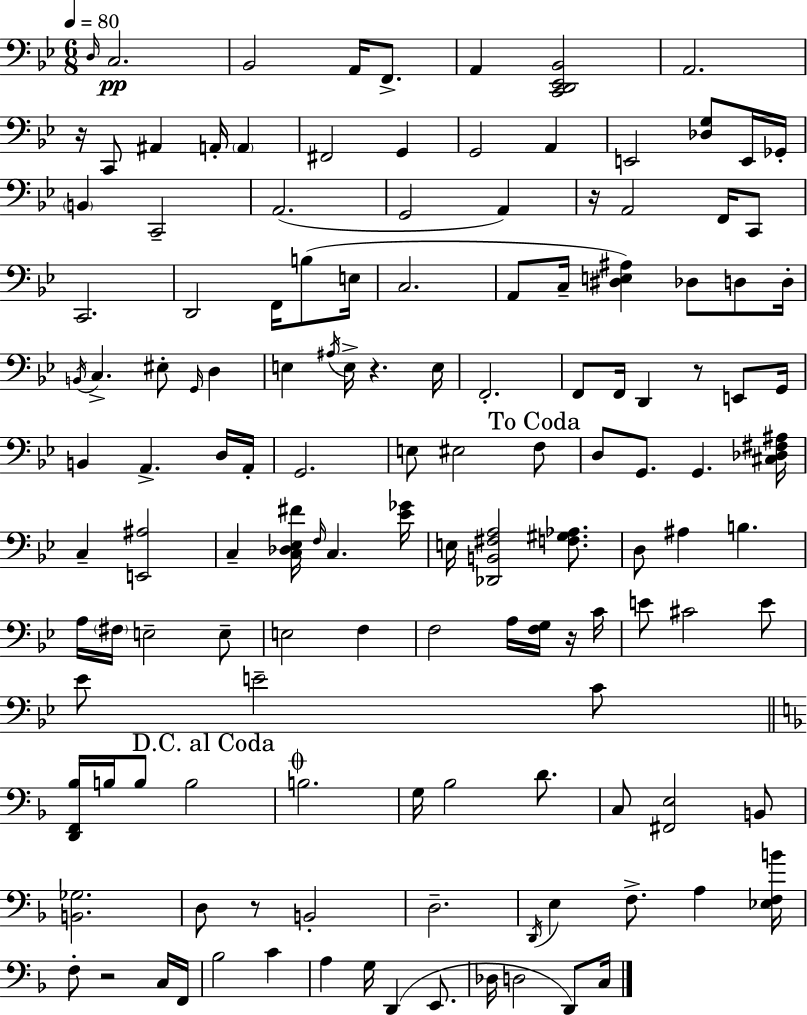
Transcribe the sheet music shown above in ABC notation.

X:1
T:
M:6/8
L:1/8
Q:1/4=80
K:Gm clef=bass
{D,/2} !pp!C,6 | B,,4 A,,/2 !accent!F,,3/2 | A,,2 [C,,D,,E,,B,,]4 | A,,6 |
z/2 C,, ^A,,2 .=A,,/2 =A,,2 | ^F,,4 G,,2 | G,,4 A,,2 | =E,,4 [_D,G,] =E,,/2 ._G,,/2 |
=B,,2 !tenuto!C,,4 | (A,,6 | G,,4 A,,2) | z/2 A,,4 F,,/2 C,, |
C,,6 | D,,4 F,,/2 (=B, =E,/2 | C,6 | A,, !tenuto!C,/2 [^D,=E,^A,]2) _D, =D, .=D,/2 |
{/=B,,/2} !accent!C,3 .^E, {G,,/2} D,2 | =E,2 {/^A,/2} !accent!=E,/2 z3 =E,/2 | .F,,6 | F,, F,,/2 D,,2 z =E,, G,,/2 |
=B,,2 !accent!A,,3 D,/2 .A,,/2 | G,,6 | =E, ^E,4 F, "^To Coda"| D, G,,3/2 G,,3 [^C,_D,^F,^A,]/2 |
!tenuto!C,2 [=E,,^A,]4 | !tenuto!C,2 [C,_D,E,^F]/2 {=F,/2} C,3 [E_G]/2 | =E,/2 [_D,,=B,,^F,A,]4 [=F,^G,_A,]3/2 | D, ^A,2 =B,3 |
A,/2 ^F,/2 !tenuto!=E,4 !tenuto!=E, | =E,4 F,2 | F,4 A,/2 [F,G,]/2 z/2 C/2 | =E ^C4 =E |
E !tenuto!=E4 C ||
K:F clef=bass
[D,,F,,B,]/2 =B,/2 =B, =B,4 "^D.C. al Coda"| !coda!=B,6 | G,/2 B,4 D3/2 | C, [^F,,E,]4 =B,, |
[=B,,_G,]6 | D, z .=B,,4 | !tenuto!D,6 | {/D,,/2} E,2 !accent!F,3/2 A,2 [_E,F,=B]/2 |
.F, z4 C,/2 F,,/2 | B,4 C2 | A,2 G,/2 (D,,2 E,,3/2 | _D,/2 =D,4 =D,,) C,/2 |]